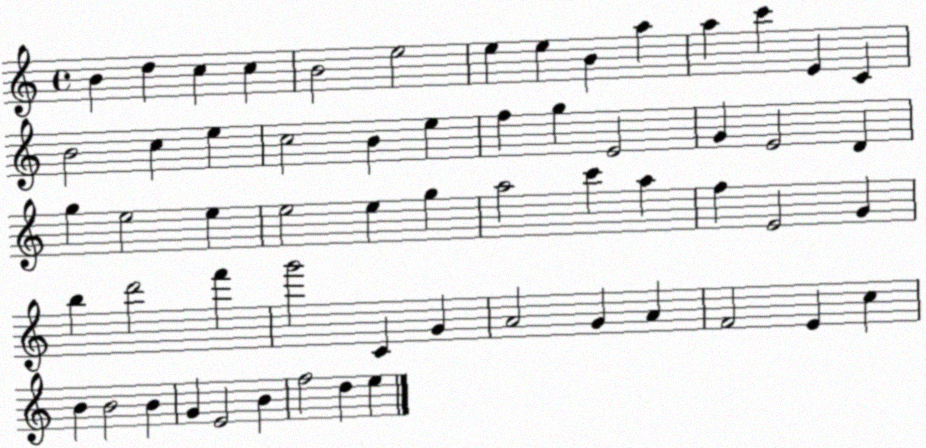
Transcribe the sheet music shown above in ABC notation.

X:1
T:
M:C
L:1/8
K:C
B2 d2 c2 c2 | B4 e4 | e2 e2 B2 a2 | a2 c'2 E2 C2 |
B4 c2 e2 | c4 B2 e2 | f2 g2 E4 | G2 E4 D2 |
g2 e4 e2 | e4 e2 g2 | a4 c'2 a2 | f2 E4 G2 |
b2 d'4 f'2 | g'4 C2 G2 | A4 G2 A2 | F4 E2 c2 |
B2 B4 B2 | G2 E4 B2 | f4 d2 e2 |]